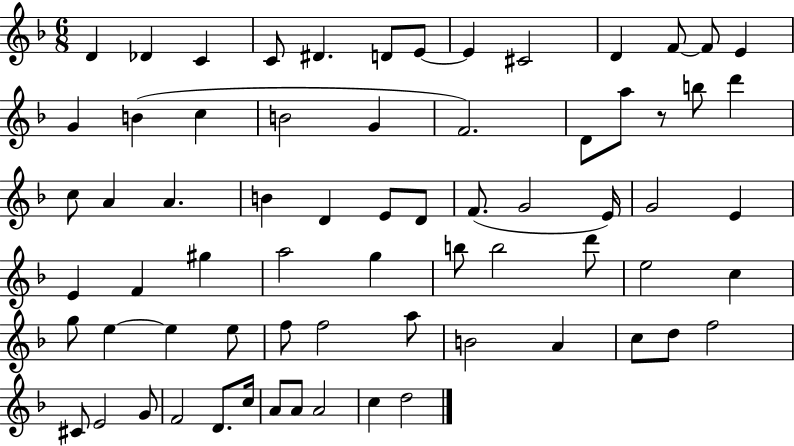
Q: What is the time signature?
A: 6/8